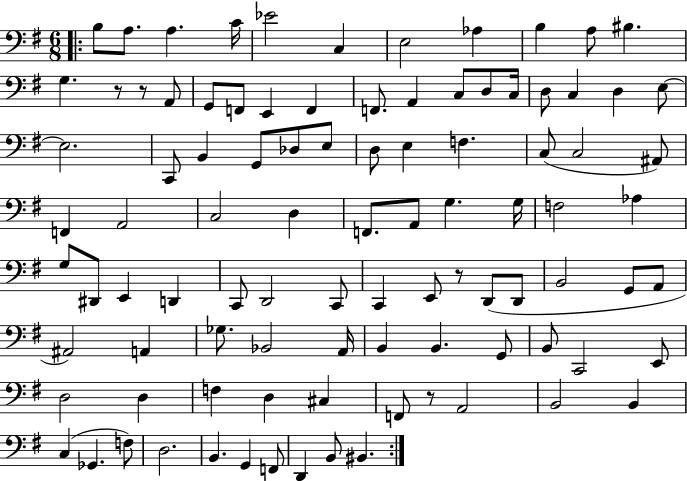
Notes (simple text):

B3/e A3/e. A3/q. C4/s Eb4/h C3/q E3/h Ab3/q B3/q A3/e B#3/q. G3/q. R/e R/e A2/e G2/e F2/e E2/q F2/q F2/e. A2/q C3/e D3/e C3/s D3/e C3/q D3/q E3/e E3/h. C2/e B2/q G2/e Db3/e E3/e D3/e E3/q F3/q. C3/e C3/h A#2/e F2/q A2/h C3/h D3/q F2/e. A2/e G3/q. G3/s F3/h Ab3/q G3/e D#2/e E2/q D2/q C2/e D2/h C2/e C2/q E2/e R/e D2/e D2/e B2/h G2/e A2/e A#2/h A2/q Gb3/e. Bb2/h A2/s B2/q B2/q. G2/e B2/e C2/h E2/e D3/h D3/q F3/q D3/q C#3/q F2/e R/e A2/h B2/h B2/q C3/q Gb2/q. F3/e D3/h. B2/q. G2/q F2/e D2/q B2/e B#2/q.